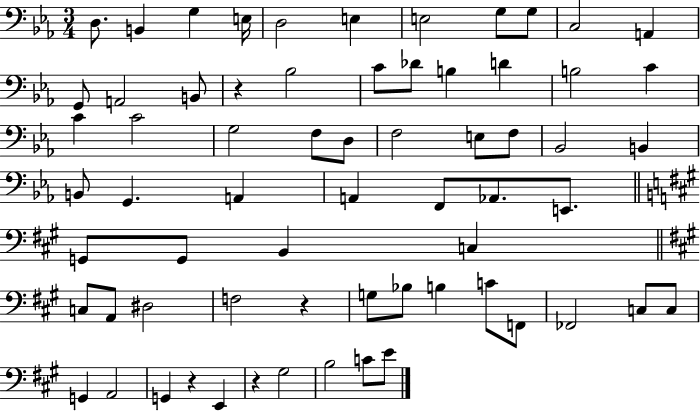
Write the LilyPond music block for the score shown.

{
  \clef bass
  \numericTimeSignature
  \time 3/4
  \key ees \major
  d8. b,4 g4 e16 | d2 e4 | e2 g8 g8 | c2 a,4 | \break g,8 a,2 b,8 | r4 bes2 | c'8 des'8 b4 d'4 | b2 c'4 | \break c'4 c'2 | g2 f8 d8 | f2 e8 f8 | bes,2 b,4 | \break b,8 g,4. a,4 | a,4 f,8 aes,8. e,8. | \bar "||" \break \key a \major g,8 g,8 b,4 c4 | \bar "||" \break \key a \major c8 a,8 dis2 | f2 r4 | g8 bes8 b4 c'8 f,8 | fes,2 c8 c8 | \break g,4 a,2 | g,4 r4 e,4 | r4 gis2 | b2 c'8 e'8 | \break \bar "|."
}